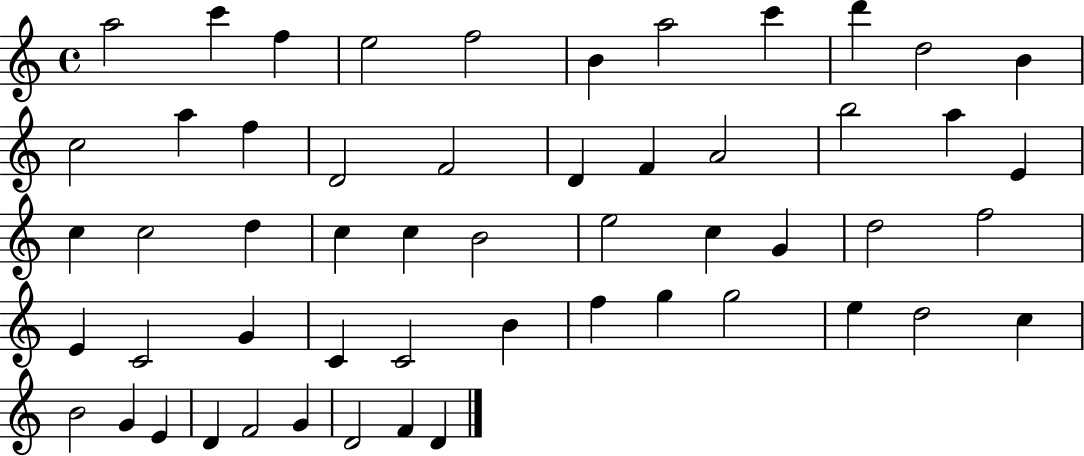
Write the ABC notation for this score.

X:1
T:
M:C
L:1/8
K:C
a4 c'2 f2 | e4 f4 | B2 a4 c'2 | d'2 d4 B2 |
c4 a2 f2 | D4 F4 | D2 F2 A4 | b4 a2 E2 |
c2 c4 d2 | c2 c2 B4 | e4 c2 G2 | d4 f4 |
E2 C4 G2 | C2 C4 B2 | f2 g2 g4 | e2 d4 c2 |
B4 G2 E2 | D2 F4 G2 | D4 F2 D2 |]